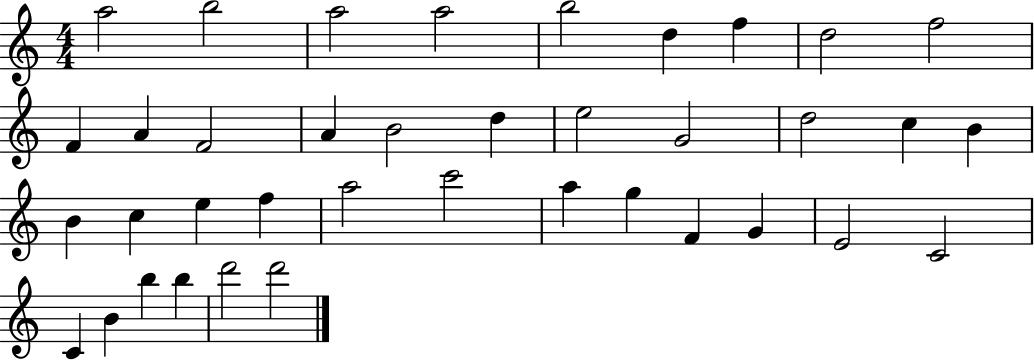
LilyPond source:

{
  \clef treble
  \numericTimeSignature
  \time 4/4
  \key c \major
  a''2 b''2 | a''2 a''2 | b''2 d''4 f''4 | d''2 f''2 | \break f'4 a'4 f'2 | a'4 b'2 d''4 | e''2 g'2 | d''2 c''4 b'4 | \break b'4 c''4 e''4 f''4 | a''2 c'''2 | a''4 g''4 f'4 g'4 | e'2 c'2 | \break c'4 b'4 b''4 b''4 | d'''2 d'''2 | \bar "|."
}